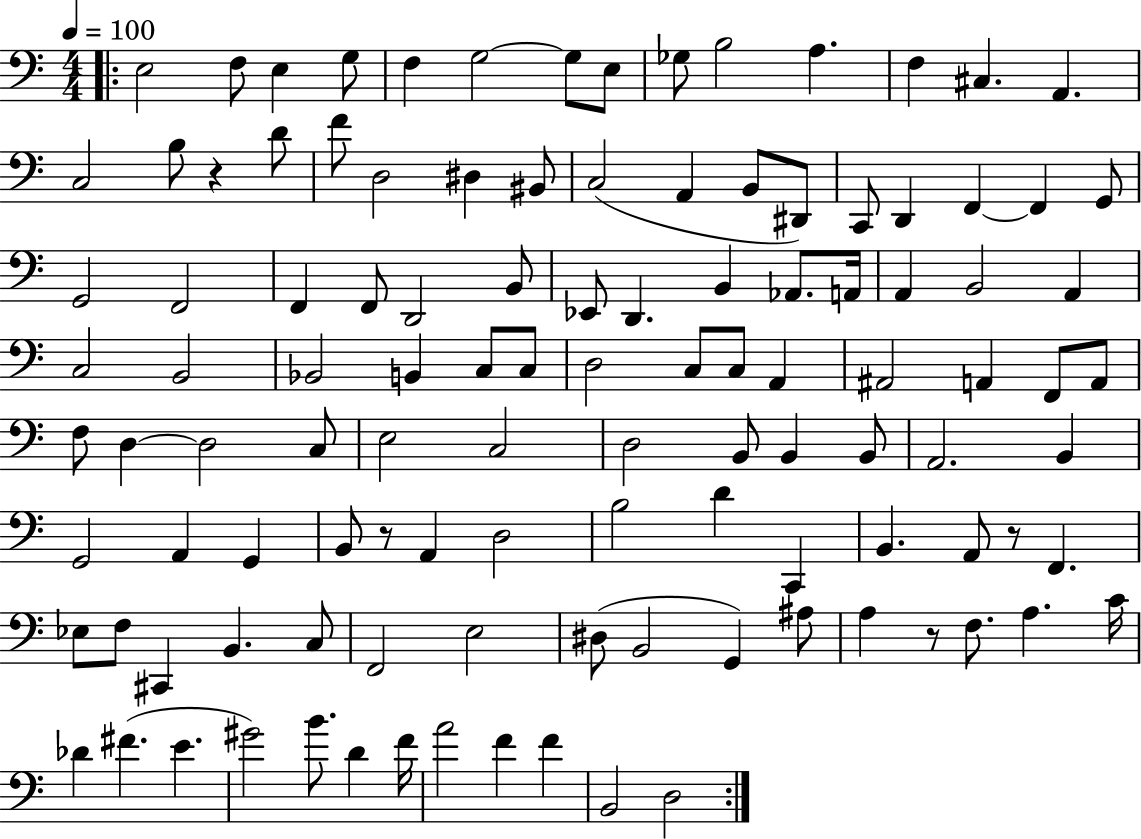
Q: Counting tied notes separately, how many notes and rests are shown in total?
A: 113